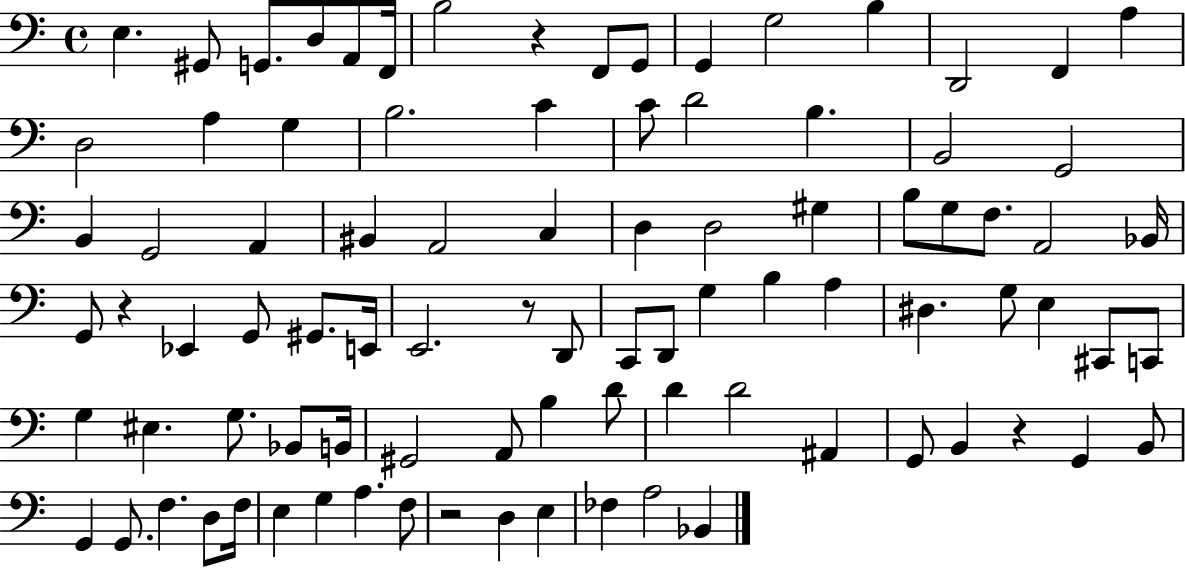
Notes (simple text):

E3/q. G#2/e G2/e. D3/e A2/e F2/s B3/h R/q F2/e G2/e G2/q G3/h B3/q D2/h F2/q A3/q D3/h A3/q G3/q B3/h. C4/q C4/e D4/h B3/q. B2/h G2/h B2/q G2/h A2/q B#2/q A2/h C3/q D3/q D3/h G#3/q B3/e G3/e F3/e. A2/h Bb2/s G2/e R/q Eb2/q G2/e G#2/e. E2/s E2/h. R/e D2/e C2/e D2/e G3/q B3/q A3/q D#3/q. G3/e E3/q C#2/e C2/e G3/q E#3/q. G3/e. Bb2/e B2/s G#2/h A2/e B3/q D4/e D4/q D4/h A#2/q G2/e B2/q R/q G2/q B2/e G2/q G2/e. F3/q. D3/e F3/s E3/q G3/q A3/q. F3/e R/h D3/q E3/q Fb3/q A3/h Bb2/q